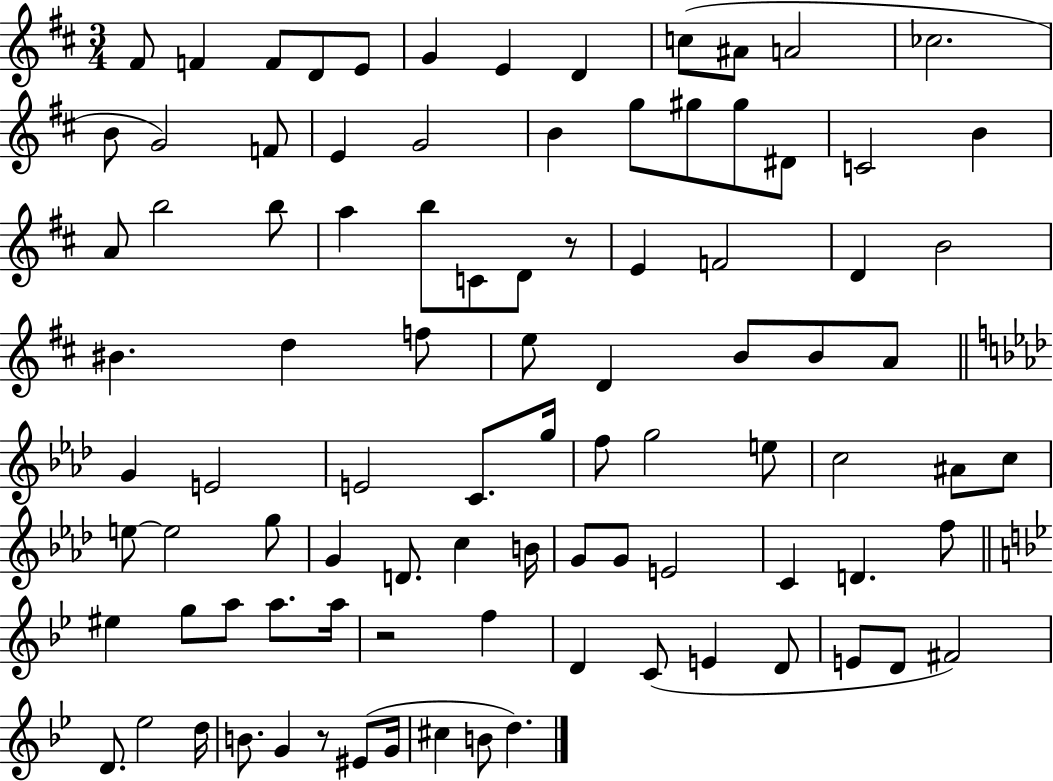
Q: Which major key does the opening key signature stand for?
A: D major